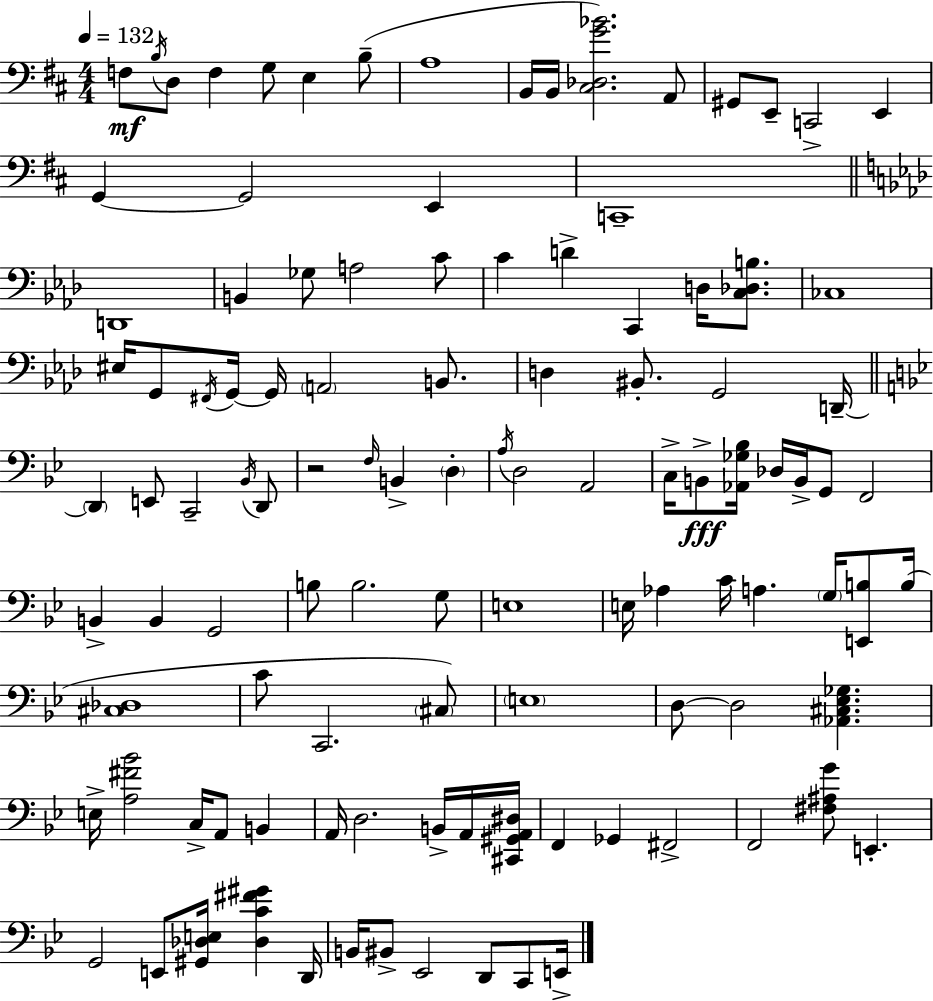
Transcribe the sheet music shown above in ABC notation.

X:1
T:
M:4/4
L:1/8
Q:1/4=132
K:D clef=bass
!mf!=F, {/B,/2} D, =F,2 G, E,2 (!tenuto!B, | A,8 | B,,/2 B,,/2 [C,_D,G_B]6) A,, | ^G,, !tenuto!E,, !accent!=C,,4 E,,2 |
G,,2- G,,4 E,,2 | !tenuto!=C,,8 ||
K:Ab clef=bass
=D,,8 | =B,,2 _G, =A,4 C | C2 !accent!=D2 C,,2 =D,/2 [C,_D,=B,]3/2 | _C,8 |
^E,/2 G,, {/^F,,/2} G,,/2- G,,/2 =A,,4 =B,,3/2 | =D,2 .^B,,3/2 G,,4 !tenuto!=D,,/2- ||
K:Bb clef=bass
D,,2 =E,, !tenuto!C,,4 {/B,,/2} D,, | z4 {F,/2} !accent!=B,,2 .D,2 | {/A,/2} D,4 A,,4 | !accent!C,/2 !fff!!accent!=B,, [_A,,_G,_B,]/2 _D,/2 !accent!=B,,/2 =G,, F,,4 |
!accent!=B,,2 =B,,2 G,,4 | =B, =B,6 G, | =E,8 | =E,/2 _A,2 C/2 =A,3 G,/2 [=E,,=B,] (=B,/2 |
[^C,_D,]8 | C C,,6 ^C,) | =E,8 | D,- D,4 [_A,,^C,E,_G,]3 |
!accent!=E,/2 [A,^FB]4 !accent!C,/2 A,, =B,,2 | A,,/2 D,6 !accent!=B,,/2 A,,/2 [^C,,^G,,A,,^D,]/2 | F,,2 _G,,2 !accent!^F,,4 | F,,4 [^F,^A,G] .=E,,3 |
G,,4 =E,, [^G,,_D,=E,]/2 [_D,C^F^G]2 =D,,/2 | =B,,/2 !accent!^B,, E,,4 D,, C,, !accent!=E,,/2 |]